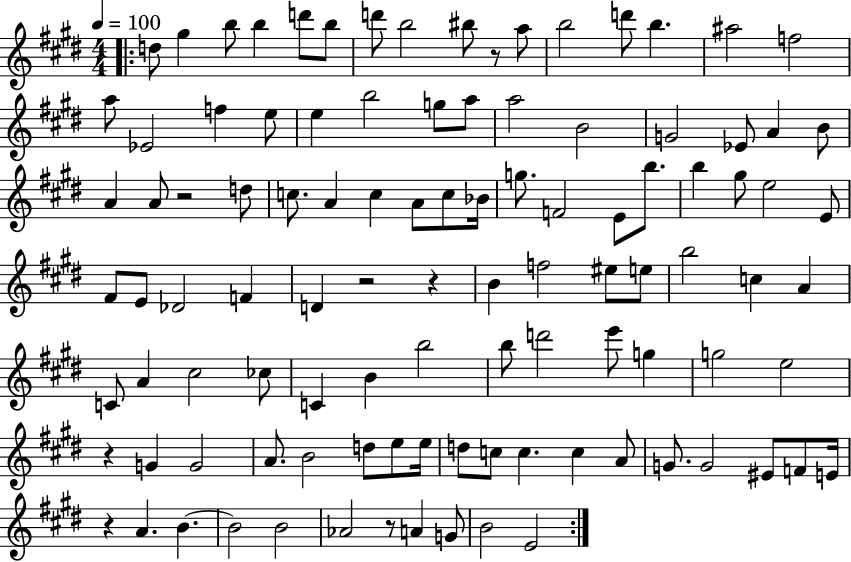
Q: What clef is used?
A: treble